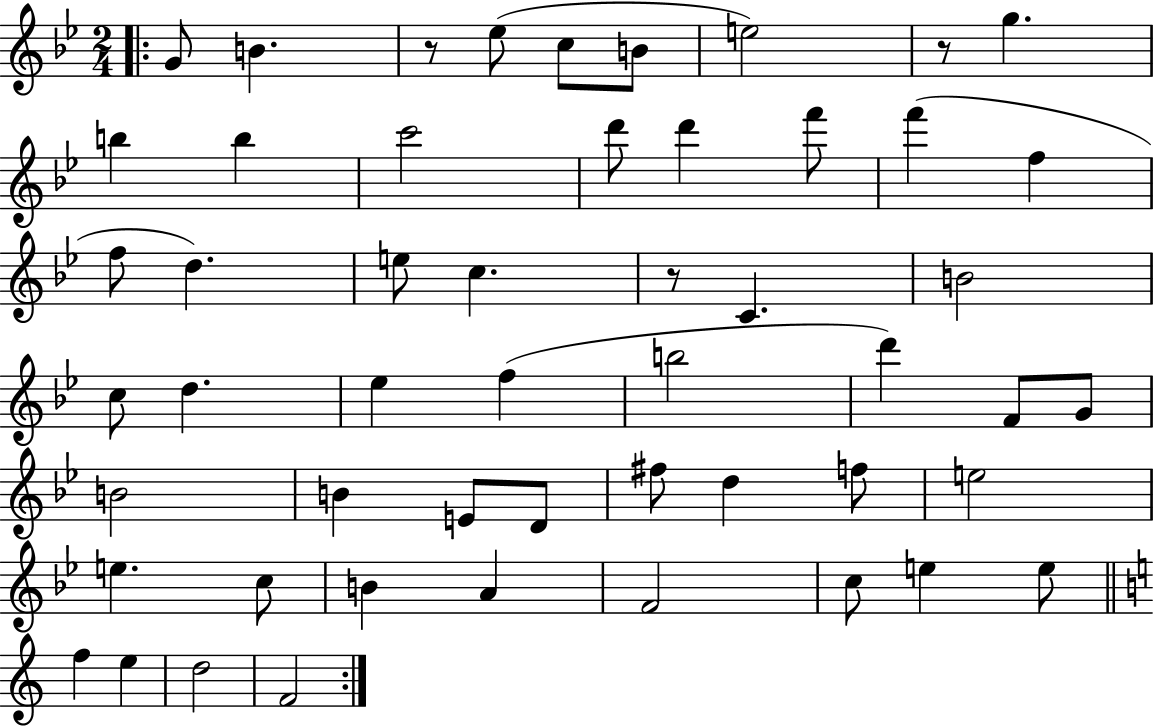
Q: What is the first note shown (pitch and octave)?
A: G4